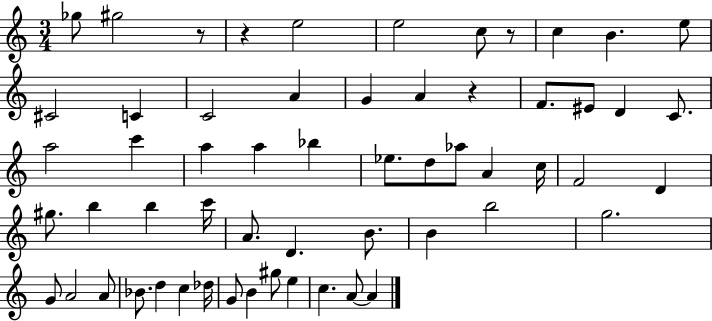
{
  \clef treble
  \numericTimeSignature
  \time 3/4
  \key c \major
  ges''8 gis''2 r8 | r4 e''2 | e''2 c''8 r8 | c''4 b'4. e''8 | \break cis'2 c'4 | c'2 a'4 | g'4 a'4 r4 | f'8. eis'8 d'4 c'8. | \break a''2 c'''4 | a''4 a''4 bes''4 | ees''8. d''8 aes''8 a'4 c''16 | f'2 d'4 | \break gis''8. b''4 b''4 c'''16 | a'8. d'4. b'8. | b'4 b''2 | g''2. | \break g'8 a'2 a'8 | bes'8. d''4 c''4 des''16 | g'8 b'4 gis''8 e''4 | c''4. a'8~ a'4 | \break \bar "|."
}